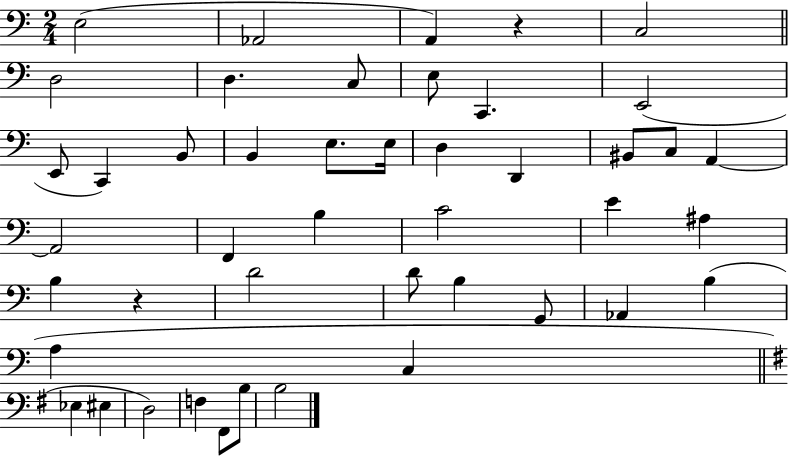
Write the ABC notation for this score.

X:1
T:
M:2/4
L:1/8
K:C clef=bass
(E,4 | _A,,4 | A,,2) z2 | C,4 ||
K:Am clef=bass
D,4 | D,3 C, | E, C,,3 | (E,,4 |
E,, C,,2) B,, | B,,2 E,3/2 E,/2 | D,2 D,,2 | ^B,, C, A,,2- |
A,,4 | F,,2 B,2 | C4 | E2 ^A,2 |
B,2 z2 | D4 | D B,2 G,, | _A,,2 (B,2 |
A,2 C,2 ||
K:G clef=bass
_E,2 ^E,2 | D,4) | =F,2 ^F,, B, | B,4 |]